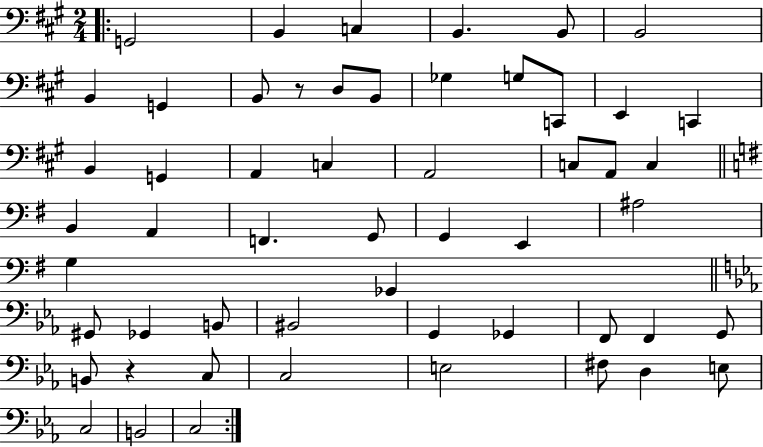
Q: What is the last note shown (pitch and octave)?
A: C3